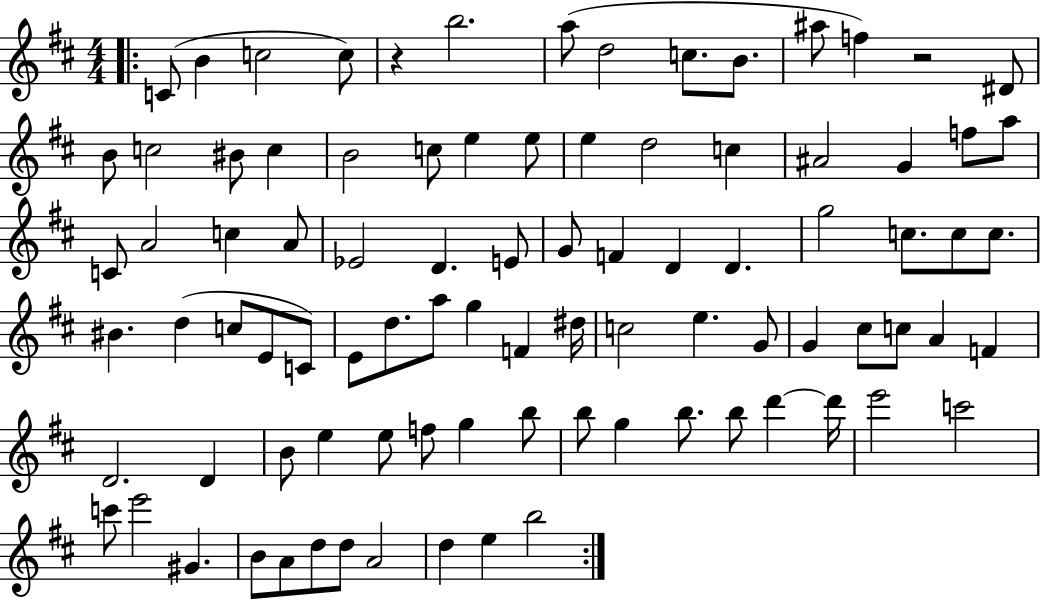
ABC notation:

X:1
T:
M:4/4
L:1/8
K:D
|: (=C B2 =c4 =c) | z2 b6 | (a d4 =c3/2 B3/2 | ^a =f2) z4 ^D |
B =c4 ^B =c2 | B4 =c e2 e | e2 d4 =c2 | ^A4 G2 =f =a |
=C A4 =c2 A | _E4 D3 =E | G =F2 D2 D3 | g4 =c3/2 =c =c3/2 |
^B3 (d2 =c E =C) | E d3/2 a g2 =F2 ^d/2 | =c4 e3 G | G2 c =c A2 =F2 |
D6 D2 | B e2 e =f g2 b | b g2 b3/2 b d'2- d'/2 | e'4 =c'4 |
=c' e'4 ^G3 | B A d d A4 | d2 e2 b4 :|